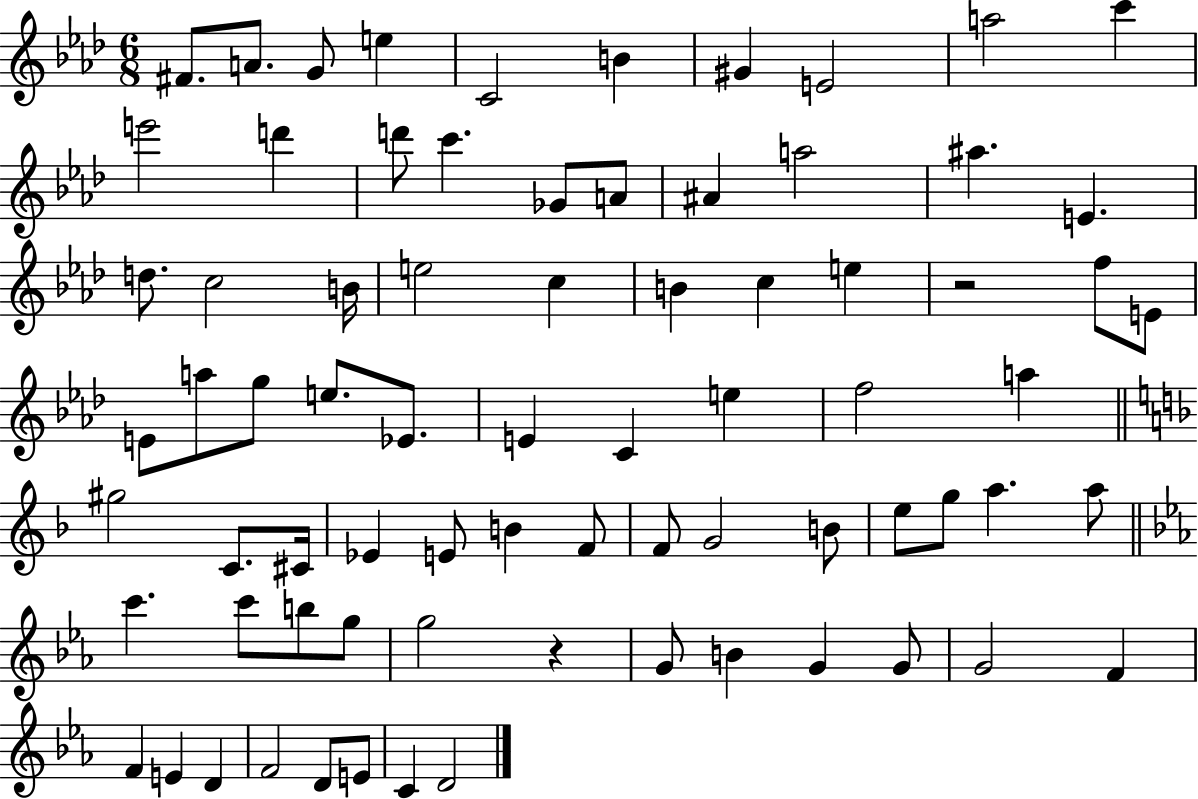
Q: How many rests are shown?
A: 2